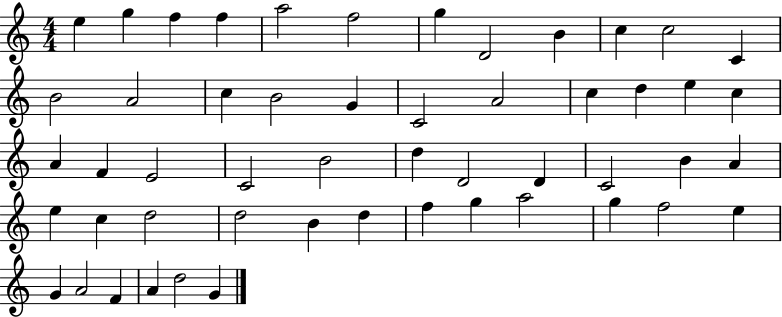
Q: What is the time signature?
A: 4/4